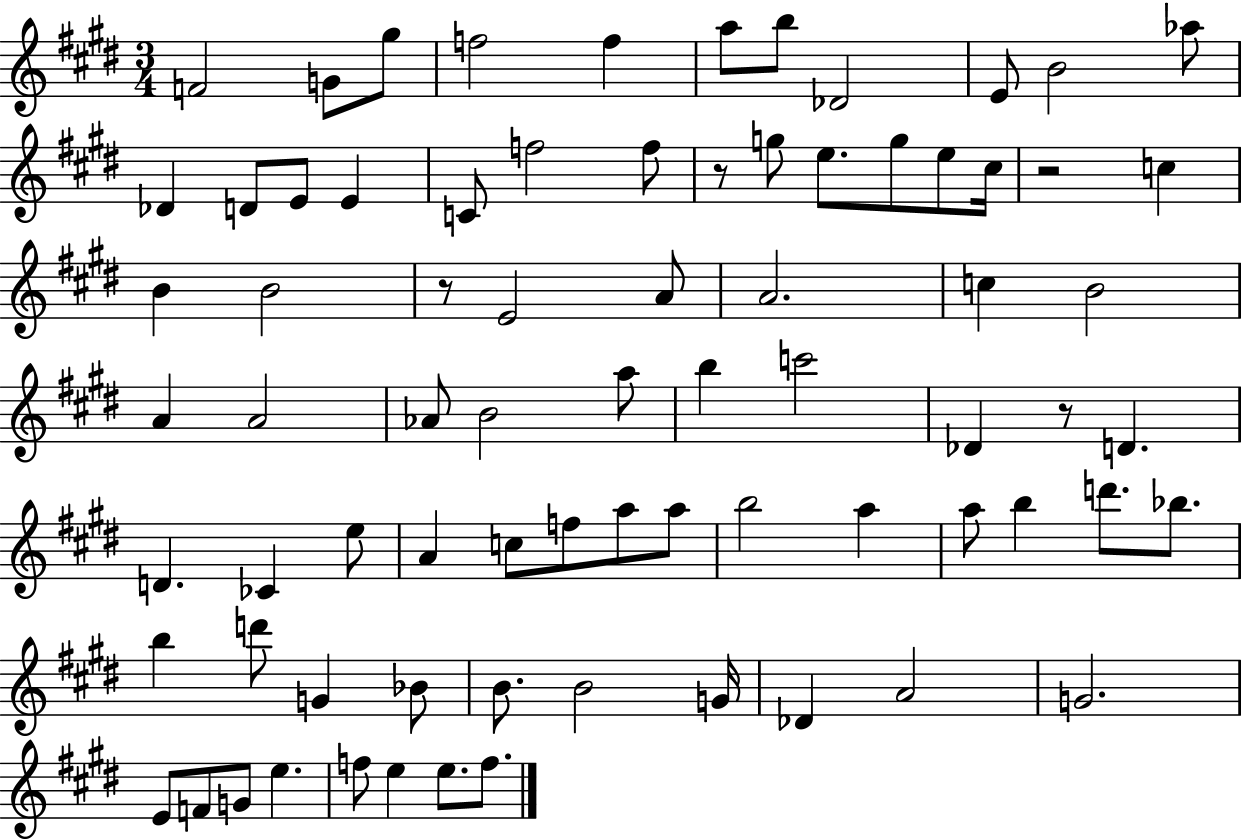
F4/h G4/e G#5/e F5/h F5/q A5/e B5/e Db4/h E4/e B4/h Ab5/e Db4/q D4/e E4/e E4/q C4/e F5/h F5/e R/e G5/e E5/e. G5/e E5/e C#5/s R/h C5/q B4/q B4/h R/e E4/h A4/e A4/h. C5/q B4/h A4/q A4/h Ab4/e B4/h A5/e B5/q C6/h Db4/q R/e D4/q. D4/q. Cb4/q E5/e A4/q C5/e F5/e A5/e A5/e B5/h A5/q A5/e B5/q D6/e. Bb5/e. B5/q D6/e G4/q Bb4/e B4/e. B4/h G4/s Db4/q A4/h G4/h. E4/e F4/e G4/e E5/q. F5/e E5/q E5/e. F5/e.